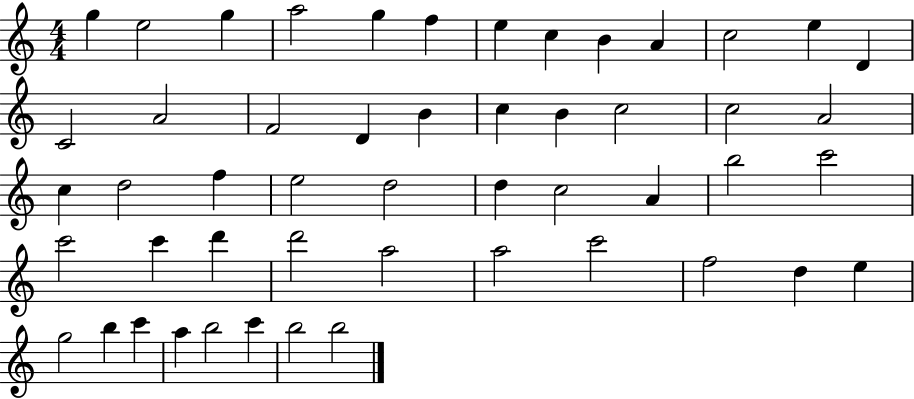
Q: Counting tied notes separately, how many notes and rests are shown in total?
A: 51